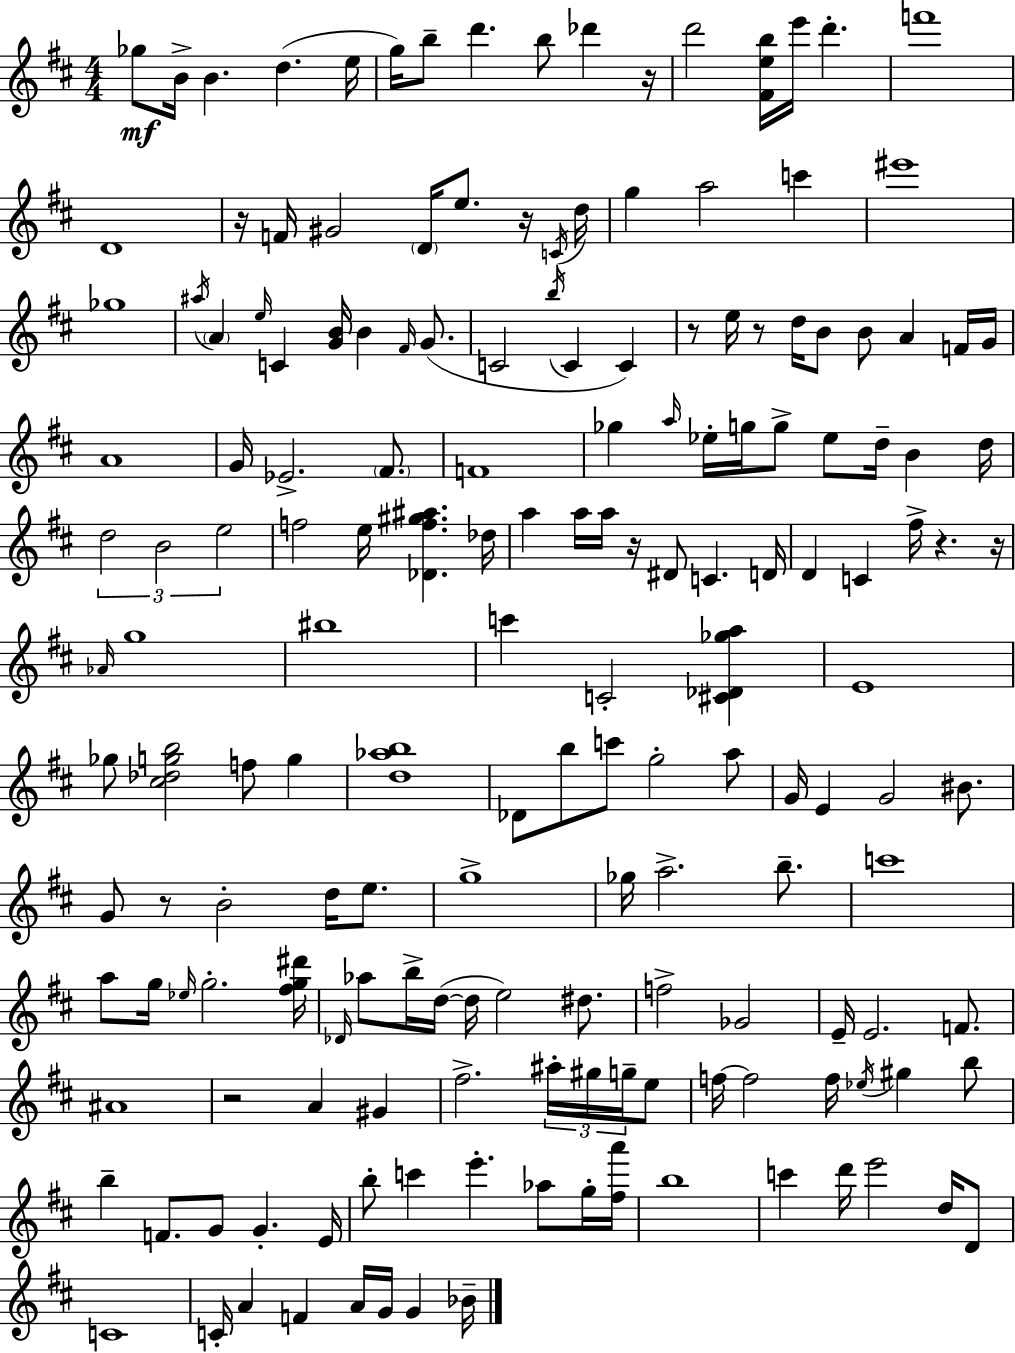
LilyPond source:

{
  \clef treble
  \numericTimeSignature
  \time 4/4
  \key d \major
  ges''8\mf b'16-> b'4. d''4.( e''16 | g''16) b''8-- d'''4. b''8 des'''4 r16 | d'''2 <fis' e'' b''>16 e'''16 d'''4.-. | f'''1 | \break d'1 | r16 f'16 gis'2 \parenthesize d'16 e''8. r16 \acciaccatura { c'16 } d''16 | g''4 a''2 c'''4 | eis'''1 | \break ges''1 | \acciaccatura { ais''16 } \parenthesize a'4 \grace { e''16 } c'4 <g' b'>16 b'4 \grace { fis'16 }( g'8. | c'2 \acciaccatura { b''16 } c'4 c'4) | r8 e''16 r8 d''16 b'8 b'8 a'4 f'16 g'16 | \break a'1 | g'16 ees'2.-> \parenthesize fis'8. | f'1 | ges''4 \grace { a''16 } ees''16-. g''16 g''8-> ees''8 d''16-- b'4 d''16 | \break \tuplet 3/2 { d''2 b'2 e''2 } | f''2 e''16 <des' f'' gis'' ais''>4. des''16 | a''4 a''16 a''16 r16 dis'8 c'4. d'16 | d'4 c'4 fis''16-> r4. r16 | \break \grace { aes'16 } g''1 | bis''1 | c'''4 c'2-. <cis' des' ges'' a''>4 | e'1 | \break ges''8 <cis'' des'' g'' b''>2 f''8 g''4 | <d'' aes'' b''>1 | des'8 b''8 c'''8 g''2-. a''8 | g'16 e'4 g'2 bis'8. | \break g'8 r8 b'2-. d''16 e''8. | g''1-> | ges''16 a''2.-> b''8.-- | c'''1 | \break a''8 g''16 \grace { ees''16 } g''2.-. <fis'' g'' dis'''>16 | \grace { des'16 } aes''8 b''16-> d''16~( d''16 e''2) dis''8. | f''2-> ges'2 | e'16-- e'2. f'8. | \break ais'1 | r2 a'4 gis'4 | fis''2.-> \tuplet 3/2 { ais''16-. gis''16 g''16-- } e''8 | f''16~ f''2 f''16 \acciaccatura { ees''16 } gis''4 b''8 | \break b''4-- f'8. g'8 g'4.-. e'16 | b''8-. c'''4 e'''4.-. aes''8 g''16-. <fis'' a'''>16 | b''1 | c'''4 d'''16 e'''2 d''16 d'8 | \break c'1 | c'16-. a'4 f'4 a'16 g'16 g'4 bes'16-- | \bar "|."
}